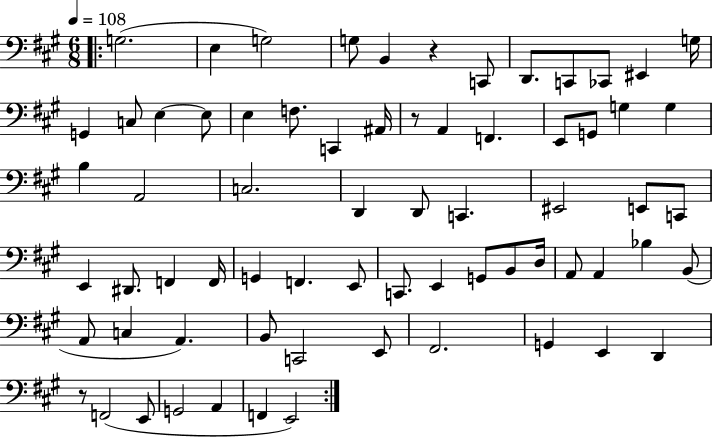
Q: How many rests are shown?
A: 3